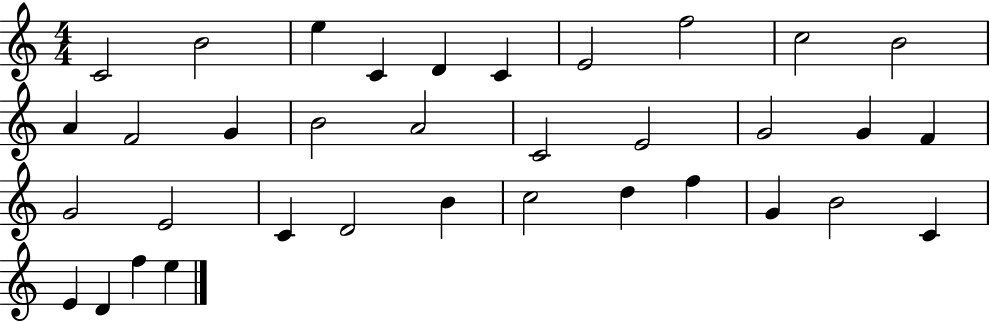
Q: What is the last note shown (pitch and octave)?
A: E5